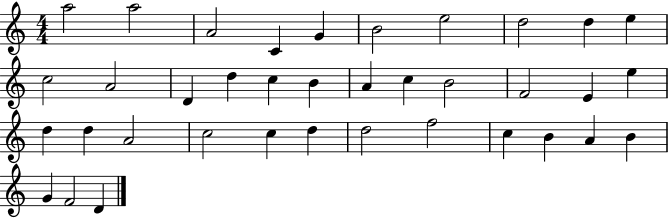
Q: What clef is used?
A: treble